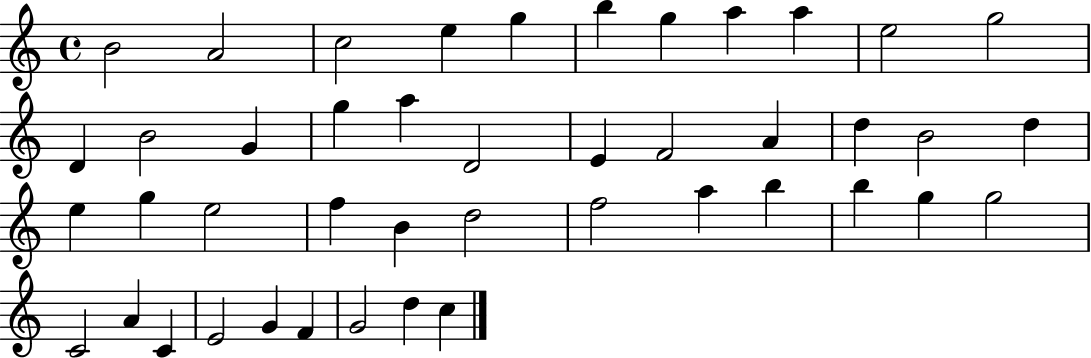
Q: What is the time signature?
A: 4/4